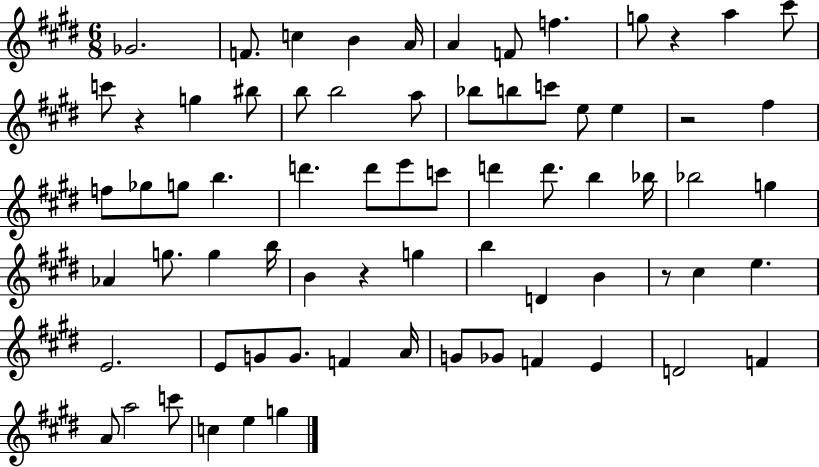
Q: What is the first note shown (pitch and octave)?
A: Gb4